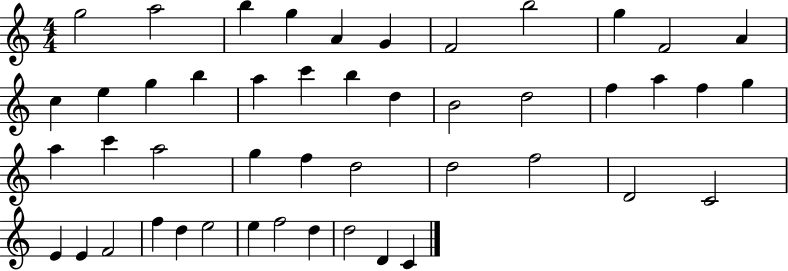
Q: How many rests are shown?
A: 0